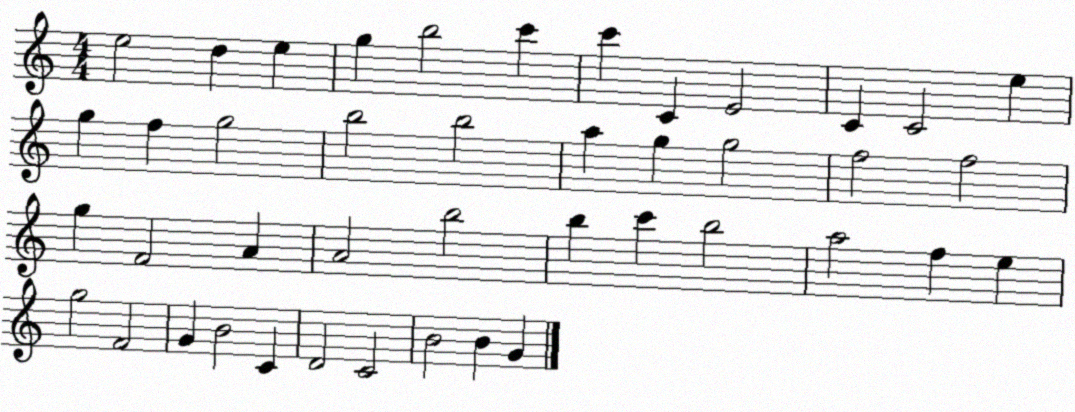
X:1
T:
M:4/4
L:1/8
K:C
e4 d2 e2 | g2 b4 c'2 | c'2 C2 E4 | C2 C4 e2 |
g2 f2 g4 | b4 b4 | a2 g2 g4 | f4 f4 |
g2 F4 A2 | A4 b4 | b2 c'2 b4 | a4 f2 e2 |
g4 F4 | G2 B4 C2 | D4 C4 | B4 B2 G2 |]